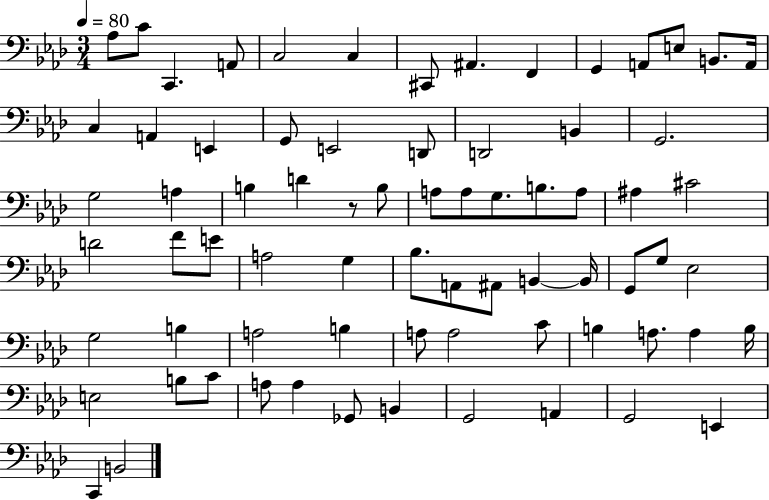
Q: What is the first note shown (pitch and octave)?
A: Ab3